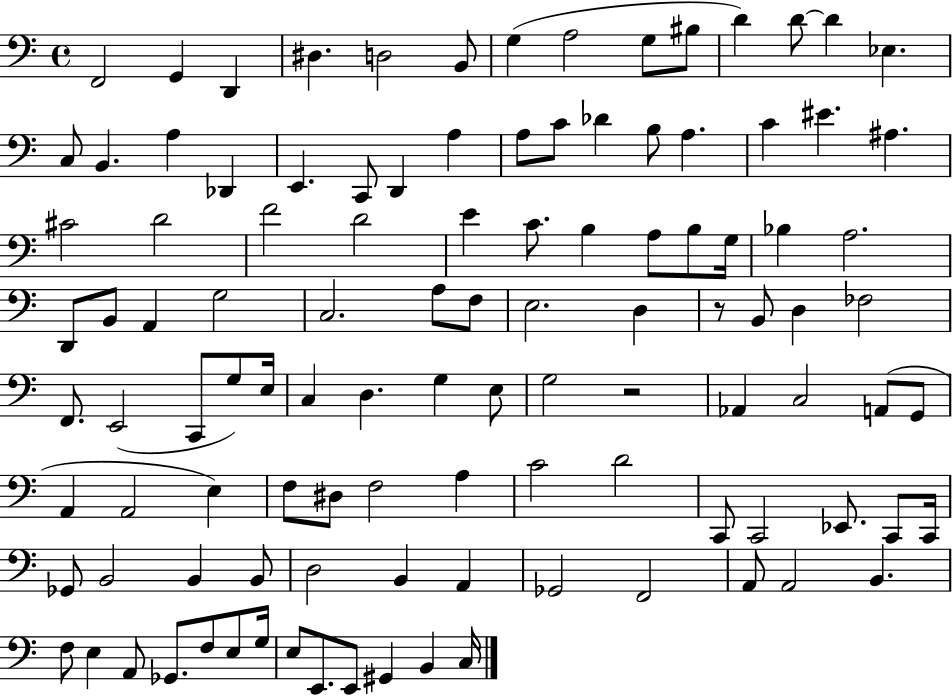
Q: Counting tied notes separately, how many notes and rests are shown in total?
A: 109